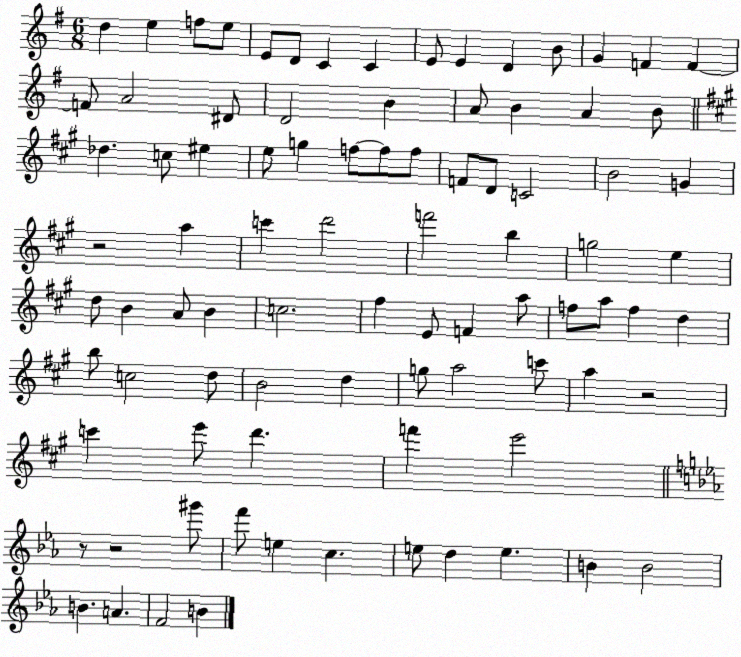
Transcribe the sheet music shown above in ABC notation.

X:1
T:
M:6/8
L:1/8
K:G
d2 e2 =f e | E D C2 C2 | E E2 D2 B | G2 =F2 =F2- |
=F A4 ^D | D4 B2 | A B2 A2 B ||
K:A
_d3 =c ^e2 | e =g2 =f- =f =f | =F D =C4 | B4 =G2 |
z4 a2 | =c'2 d'4 | =f'4 b2 | =g4 e2 |
d B2 A B2 | =c6 | f2 E =F2 a | =f a =f2 d2 |
b =c4 d | B4 d2 | =g a4 =c' | a2 z4 |
=c'2 e' d'3 | =f'2 e'4 ||
K:Eb
z z4 ^g' | f' =e2 c3 | =e d2 =e3 | =B2 =B4 |
=B3 =A3 | F4 =B2 |]